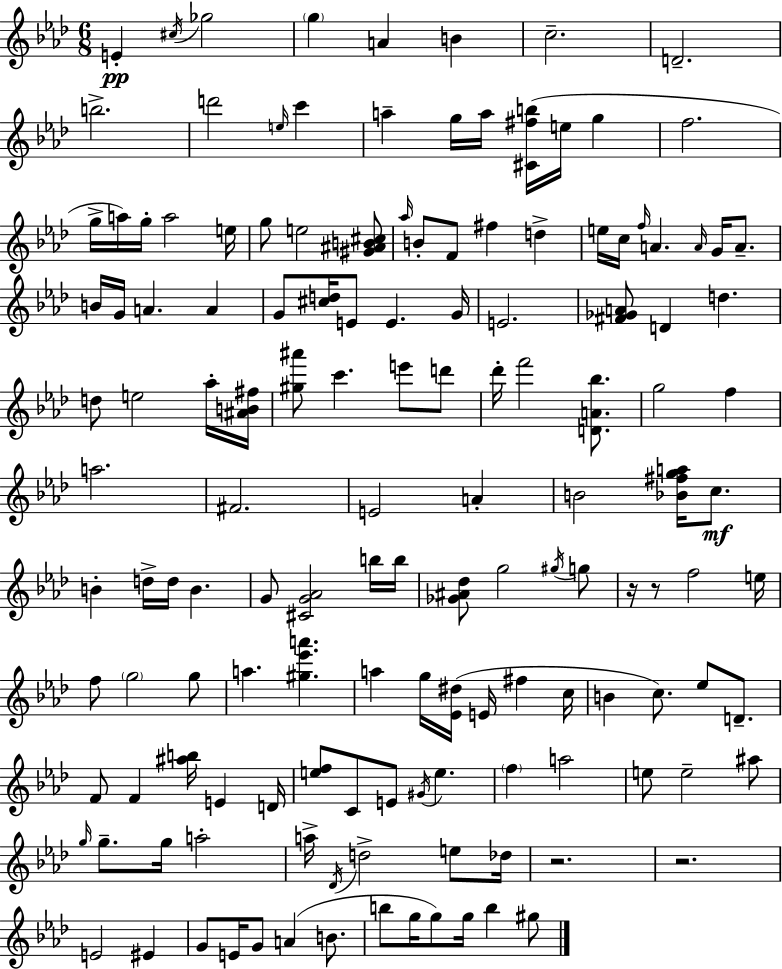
E4/q {C#5/s} Gb5/h G5/q A4/q B4/q C5/h. D4/h. B5/h. D6/h {E5/s} C6/q A5/q G5/s A5/s [C#4,F#5,B5]/s E5/s G5/q F5/h. G5/s A5/s G5/s A5/h E5/s G5/e E5/h [G#4,A#4,B4,C#5]/e {Ab5/s} B4/e F4/e F#5/q D5/q E5/s C5/s {F5/s} A4/q. {A4/s} G4/s A4/e. B4/s G4/s A4/q. A4/q G4/e [C#5,D5]/s E4/e E4/q. G4/s E4/h. [F#4,Gb4,A4]/e D4/q D5/q. D5/e E5/h Ab5/s [A#4,B4,F#5]/s [G#5,A#6]/e C6/q. E6/e D6/e Db6/s F6/h [D4,A4,Bb5]/e. G5/h F5/q A5/h. F#4/h. E4/h A4/q B4/h [Bb4,F#5,G5,A5]/s C5/e. B4/q D5/s D5/s B4/q. G4/e [C#4,G4,Ab4]/h B5/s B5/s [Gb4,A#4,Db5]/e G5/h {G#5/s} G5/e R/s R/e F5/h E5/s F5/e G5/h G5/e A5/q. [G#5,Eb6,A6]/q. A5/q G5/s [Eb4,D#5]/s E4/s F#5/q C5/s B4/q C5/e. Eb5/e D4/e. F4/e F4/q [A#5,B5]/s E4/q D4/s [E5,F5]/e C4/e E4/e {G#4/s} E5/q. F5/q A5/h E5/e E5/h A#5/e {G5/s} G5/e. G5/s A5/h A5/s {Db4/s} D5/h E5/e Db5/s R/h. R/h. E4/h E#4/q G4/e E4/s G4/e A4/q B4/e. B5/e G5/s G5/e G5/s B5/q G#5/e